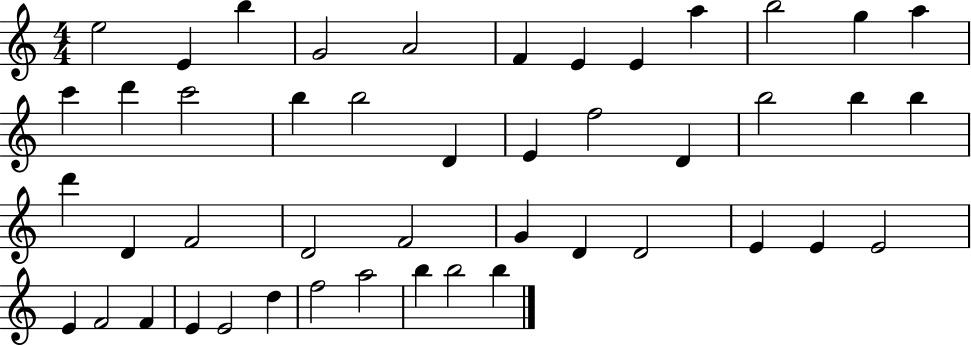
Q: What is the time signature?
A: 4/4